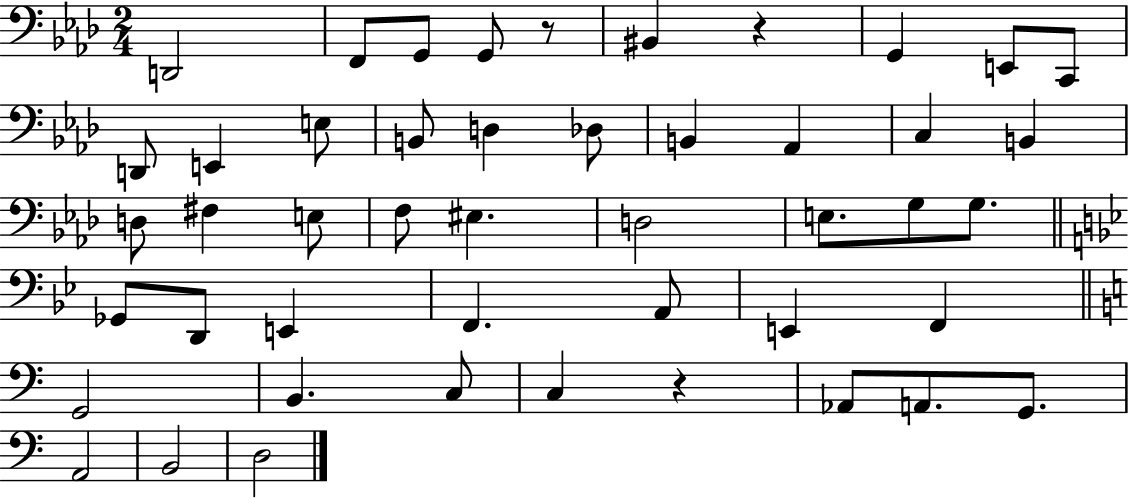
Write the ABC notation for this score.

X:1
T:
M:2/4
L:1/8
K:Ab clef=bass
=D,,4 | F,, G,, G,, z | ^B,,2 z2 | G,,2 =E,, C,, |
=D,, =E,,2 =E, | =B,, =D,2 _D, | =B,,2 A,,2 | C,2 =B,,2 |
=D, ^F,2 =E, | F, ^E,3 | =D,4 | =E,3/2 G, G,3/2 ||
K:Bb clef=bass
_G,, D,, =E,,2 | F,,3 A,, | =E,,2 F,,2 ||
K:C clef=bass
G,,4 | B,,3 C, | C,2 z2 | _A,, =A,,3/2 G,,3/2 |
A,,4 | B,,4 | D,4 |]